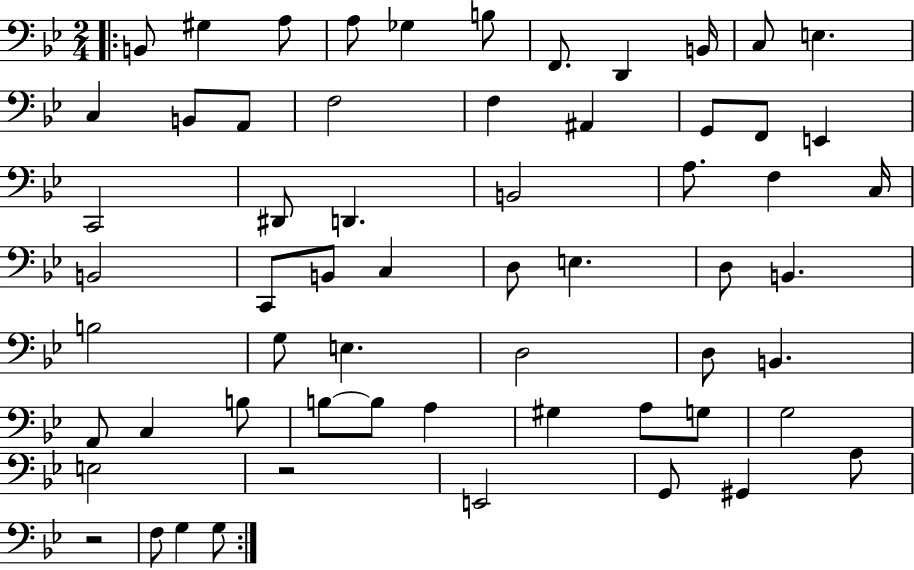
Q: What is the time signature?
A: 2/4